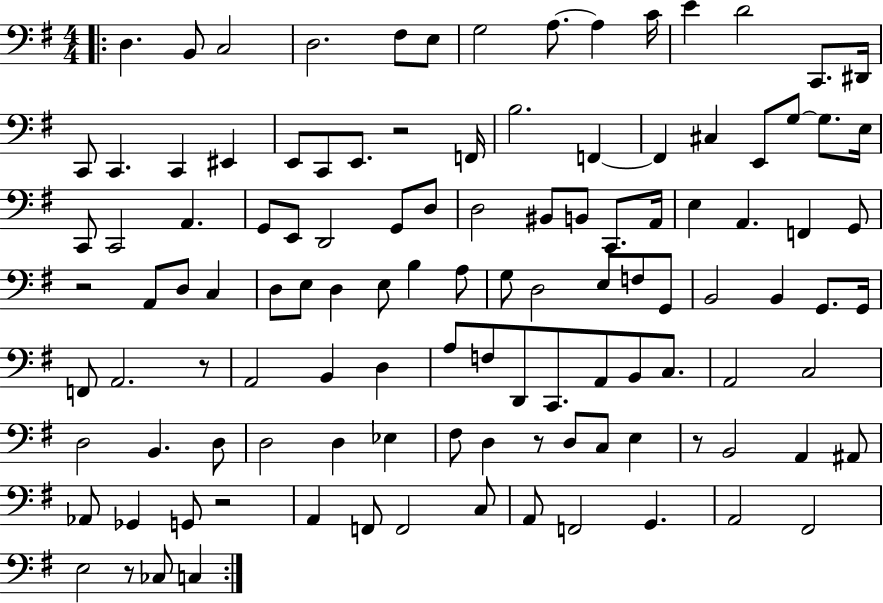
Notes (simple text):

D3/q. B2/e C3/h D3/h. F#3/e E3/e G3/h A3/e. A3/q C4/s E4/q D4/h C2/e. D#2/s C2/e C2/q. C2/q E#2/q E2/e C2/e E2/e. R/h F2/s B3/h. F2/q F2/q C#3/q E2/e G3/e G3/e. E3/s C2/e C2/h A2/q. G2/e E2/e D2/h G2/e D3/e D3/h B#2/e B2/e C2/e. A2/s E3/q A2/q. F2/q G2/e R/h A2/e D3/e C3/q D3/e E3/e D3/q E3/e B3/q A3/e G3/e D3/h E3/e F3/e G2/e B2/h B2/q G2/e. G2/s F2/e A2/h. R/e A2/h B2/q D3/q A3/e F3/e D2/e C2/e. A2/e B2/e C3/e. A2/h C3/h D3/h B2/q. D3/e D3/h D3/q Eb3/q F#3/e D3/q R/e D3/e C3/e E3/q R/e B2/h A2/q A#2/e Ab2/e Gb2/q G2/e R/h A2/q F2/e F2/h C3/e A2/e F2/h G2/q. A2/h F#2/h E3/h R/e Cb3/e C3/q